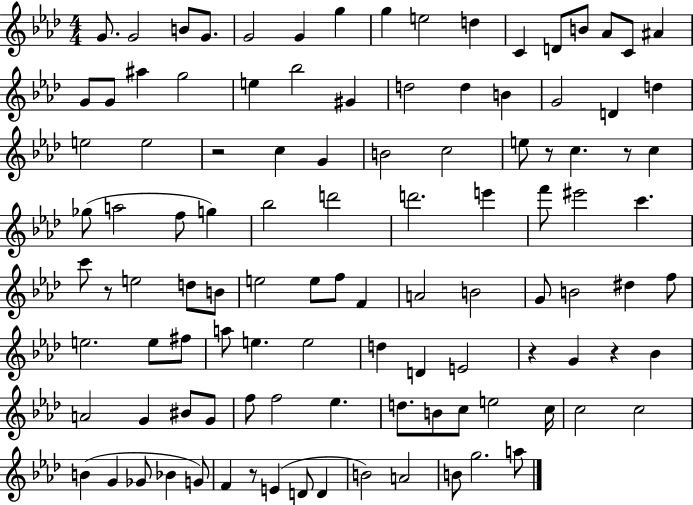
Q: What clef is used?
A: treble